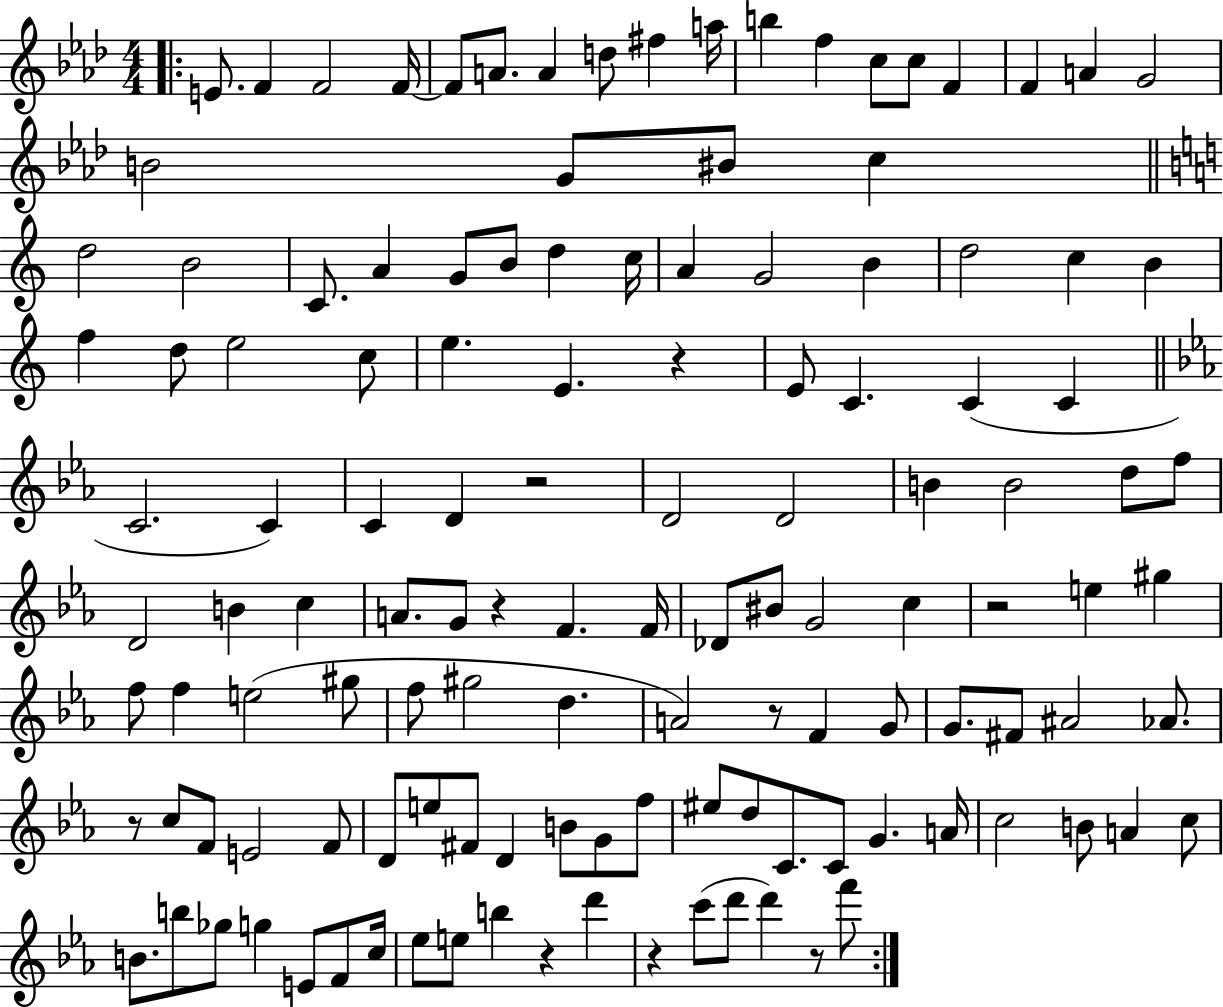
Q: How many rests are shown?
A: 9